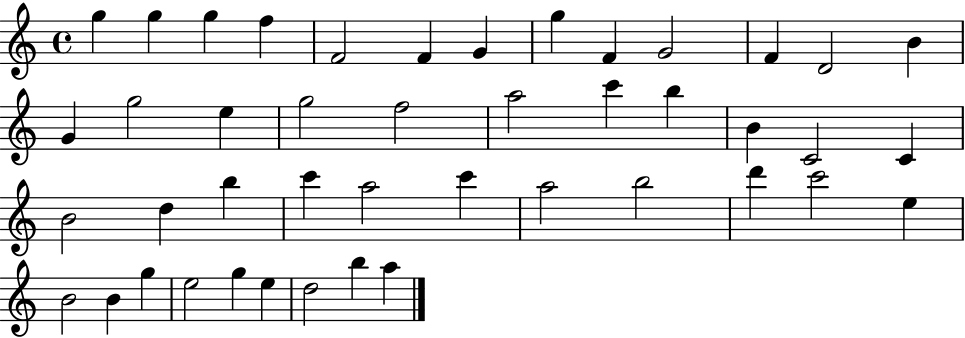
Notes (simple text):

G5/q G5/q G5/q F5/q F4/h F4/q G4/q G5/q F4/q G4/h F4/q D4/h B4/q G4/q G5/h E5/q G5/h F5/h A5/h C6/q B5/q B4/q C4/h C4/q B4/h D5/q B5/q C6/q A5/h C6/q A5/h B5/h D6/q C6/h E5/q B4/h B4/q G5/q E5/h G5/q E5/q D5/h B5/q A5/q